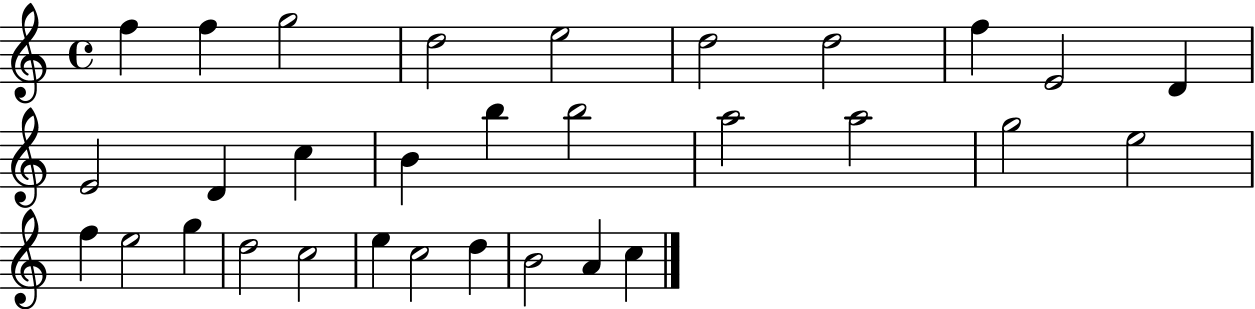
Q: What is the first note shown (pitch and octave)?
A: F5